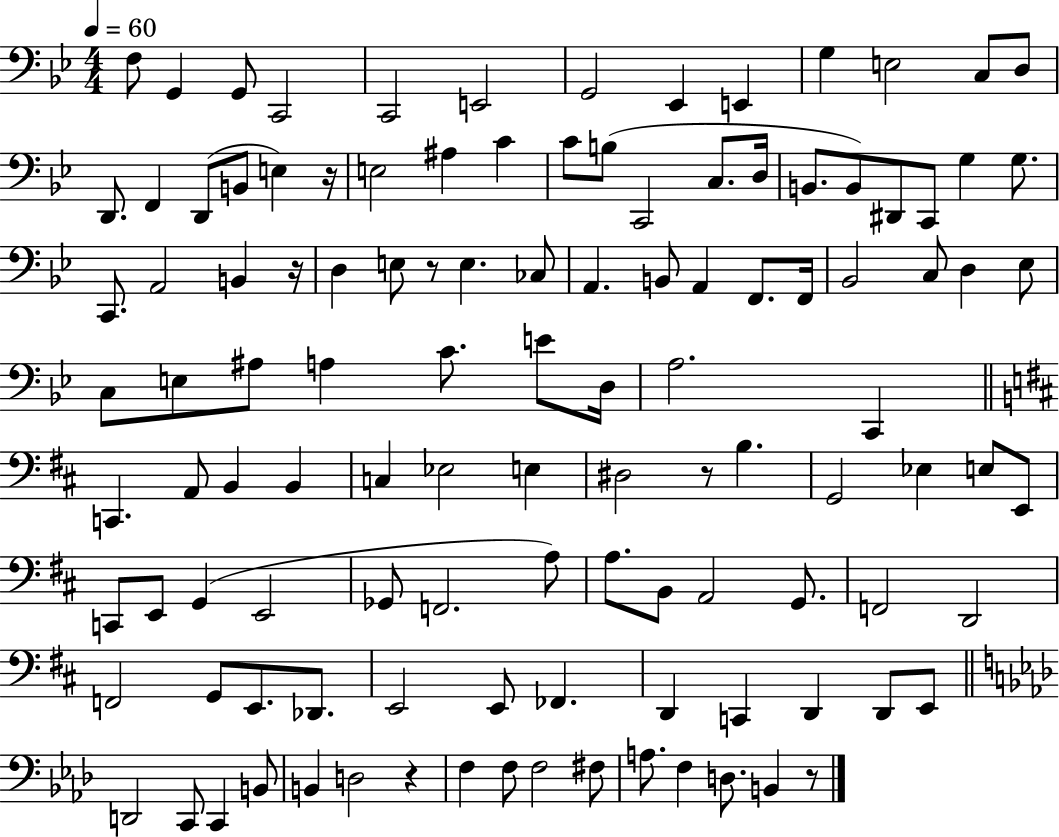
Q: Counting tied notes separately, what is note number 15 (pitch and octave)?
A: F2